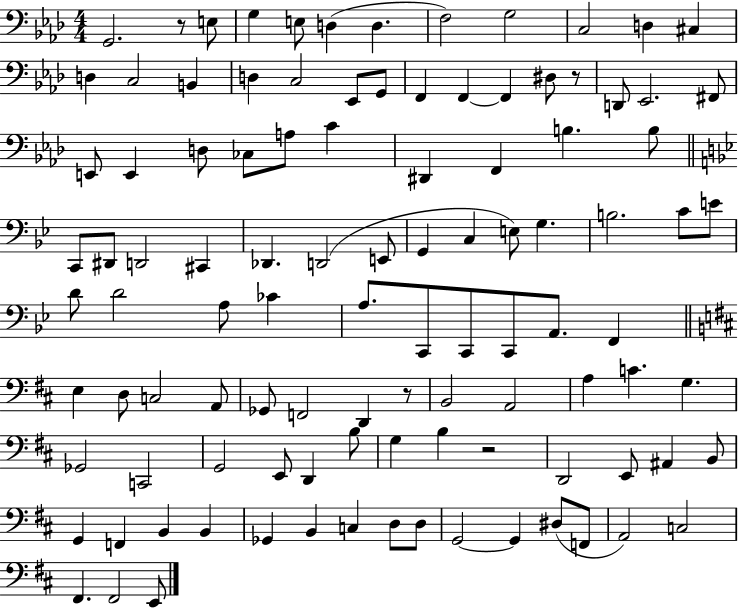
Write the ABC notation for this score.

X:1
T:
M:4/4
L:1/8
K:Ab clef=bass
G,,6 z =E, | G,2 =E, (=D,2 =D,3 | F,4) G,4 | C,4 =D,2 ^C,2 |
=D,2 C,4 =B,,2 | =D,2 C,4 E,, G,, | F,,2 F,,2- F,,2 ^D, z | =D,, E,,6 ^F,, |
=E,, =E,,2 =D, _C, =A, =C2 | ^D,,2 F,,2 =B,3 =B, ||
K:Gm clef=bass
C,, ^D,, =D,,4 ^C,,2 | _D,,3 (=D,,4 =E,, | G,,2 C,2 =E,) G,3 | =B,6 C =E |
D D4 A, _C2 | A,3/2 C,, C,, C,, A,,3/2 F,,2 ||
K:D clef=bass
E,2 D, =C,4 A,, | _G,, =F,,4 D,,2 z | B,,4 A,,4 | A,2 =C3 G,3 |
_G,,4 =C,,4 | G,,4 E,, D,,2 B, | G,2 B,2 z4 | D,,4 E,, ^A,,2 B,, |
G,,2 =F,,2 B,,2 B,,2 | _G,,2 B,,2 =C,2 D, D, | G,,4- G,,2 (^D, =F,, | A,,4) =C,4 |
F,,3 F,,4 E,, |]